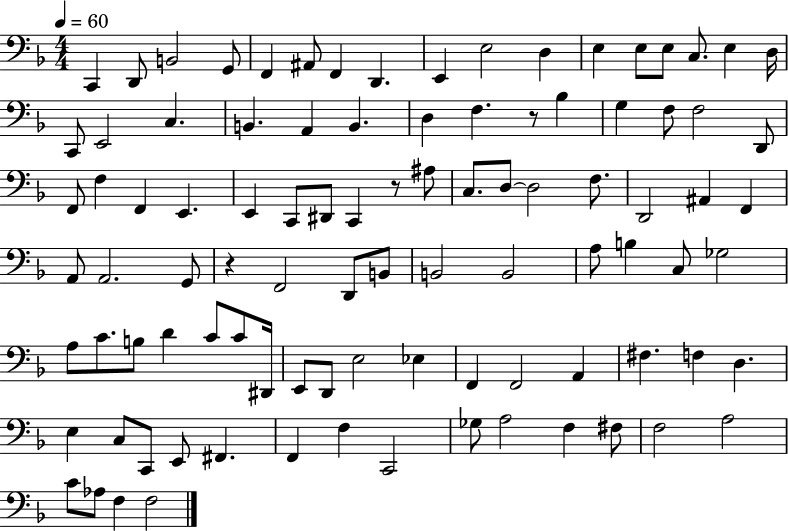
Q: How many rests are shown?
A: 3